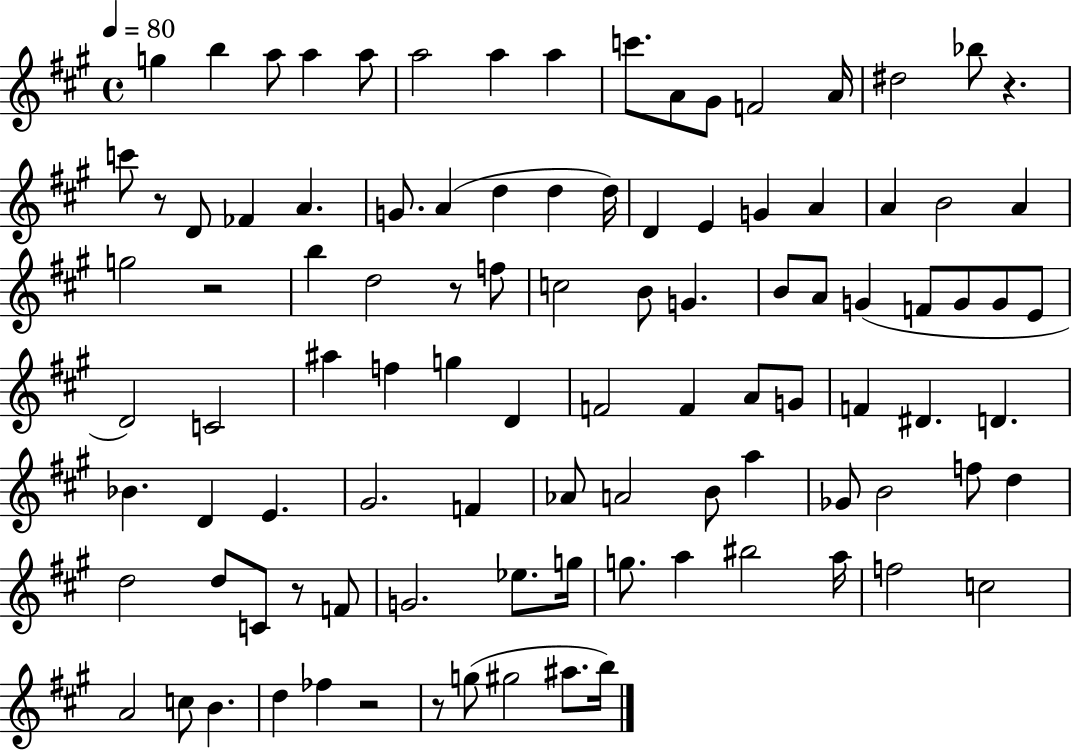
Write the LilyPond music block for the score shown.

{
  \clef treble
  \time 4/4
  \defaultTimeSignature
  \key a \major
  \tempo 4 = 80
  g''4 b''4 a''8 a''4 a''8 | a''2 a''4 a''4 | c'''8. a'8 gis'8 f'2 a'16 | dis''2 bes''8 r4. | \break c'''8 r8 d'8 fes'4 a'4. | g'8. a'4( d''4 d''4 d''16) | d'4 e'4 g'4 a'4 | a'4 b'2 a'4 | \break g''2 r2 | b''4 d''2 r8 f''8 | c''2 b'8 g'4. | b'8 a'8 g'4( f'8 g'8 g'8 e'8 | \break d'2) c'2 | ais''4 f''4 g''4 d'4 | f'2 f'4 a'8 g'8 | f'4 dis'4. d'4. | \break bes'4. d'4 e'4. | gis'2. f'4 | aes'8 a'2 b'8 a''4 | ges'8 b'2 f''8 d''4 | \break d''2 d''8 c'8 r8 f'8 | g'2. ees''8. g''16 | g''8. a''4 bis''2 a''16 | f''2 c''2 | \break a'2 c''8 b'4. | d''4 fes''4 r2 | r8 g''8( gis''2 ais''8. b''16) | \bar "|."
}